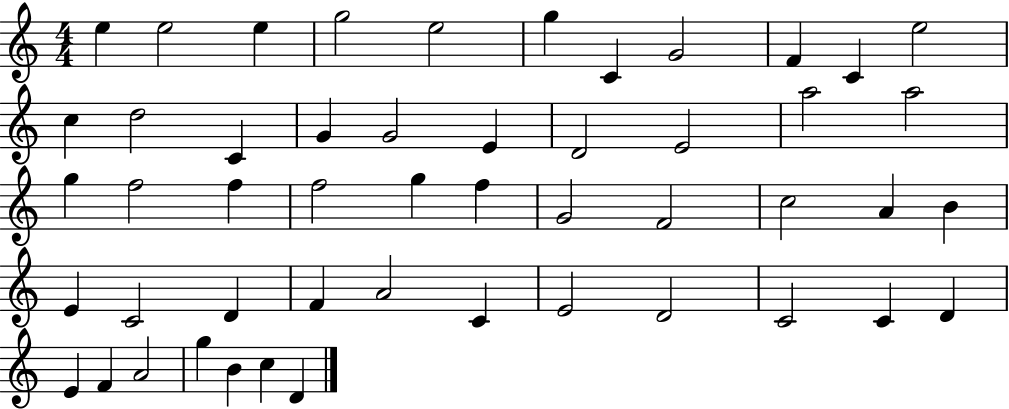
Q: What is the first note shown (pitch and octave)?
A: E5